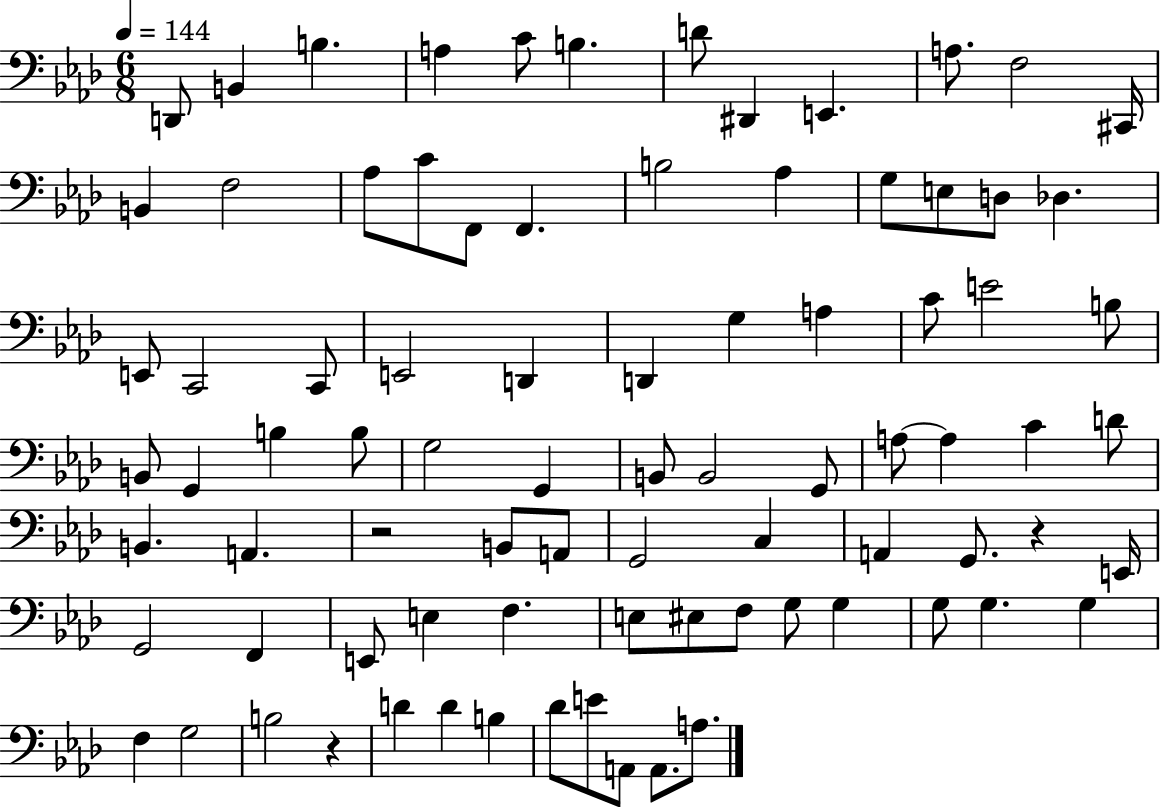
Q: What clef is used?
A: bass